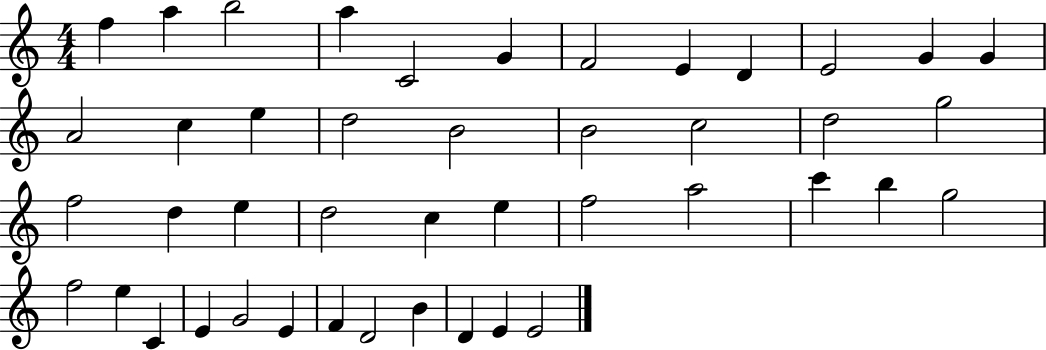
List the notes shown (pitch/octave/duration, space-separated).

F5/q A5/q B5/h A5/q C4/h G4/q F4/h E4/q D4/q E4/h G4/q G4/q A4/h C5/q E5/q D5/h B4/h B4/h C5/h D5/h G5/h F5/h D5/q E5/q D5/h C5/q E5/q F5/h A5/h C6/q B5/q G5/h F5/h E5/q C4/q E4/q G4/h E4/q F4/q D4/h B4/q D4/q E4/q E4/h